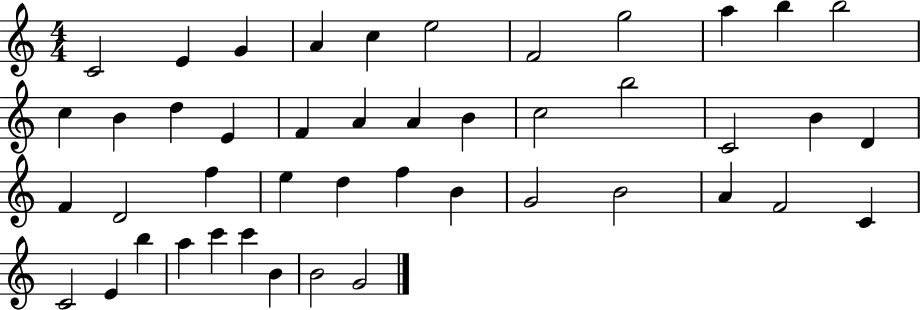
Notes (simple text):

C4/h E4/q G4/q A4/q C5/q E5/h F4/h G5/h A5/q B5/q B5/h C5/q B4/q D5/q E4/q F4/q A4/q A4/q B4/q C5/h B5/h C4/h B4/q D4/q F4/q D4/h F5/q E5/q D5/q F5/q B4/q G4/h B4/h A4/q F4/h C4/q C4/h E4/q B5/q A5/q C6/q C6/q B4/q B4/h G4/h